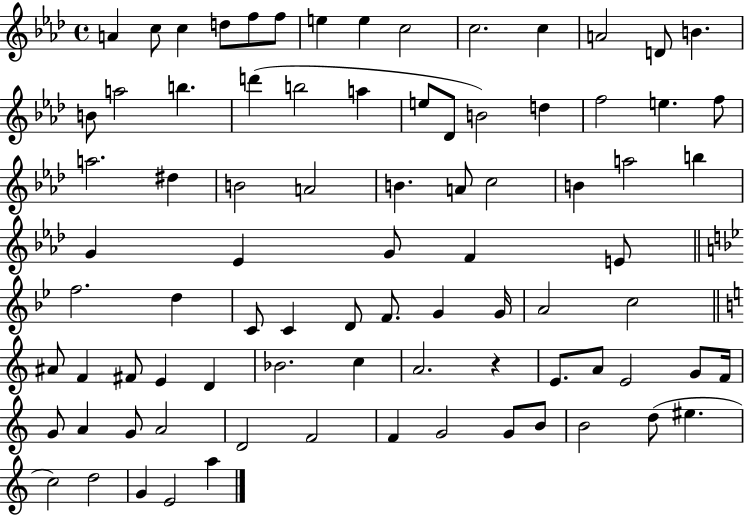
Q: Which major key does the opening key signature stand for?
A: Ab major